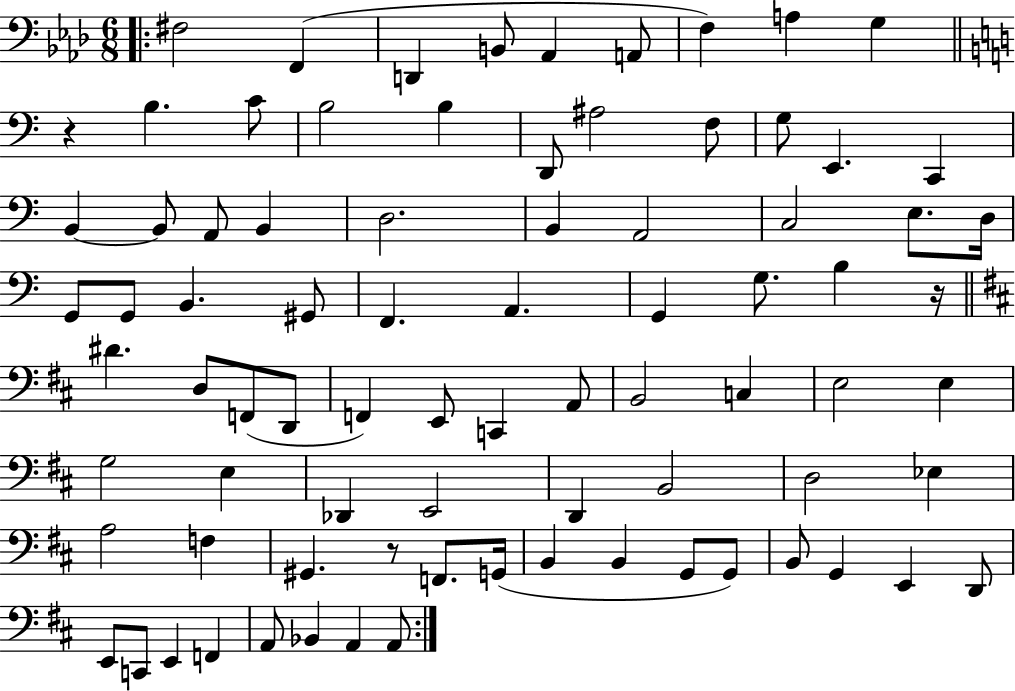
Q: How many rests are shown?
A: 3